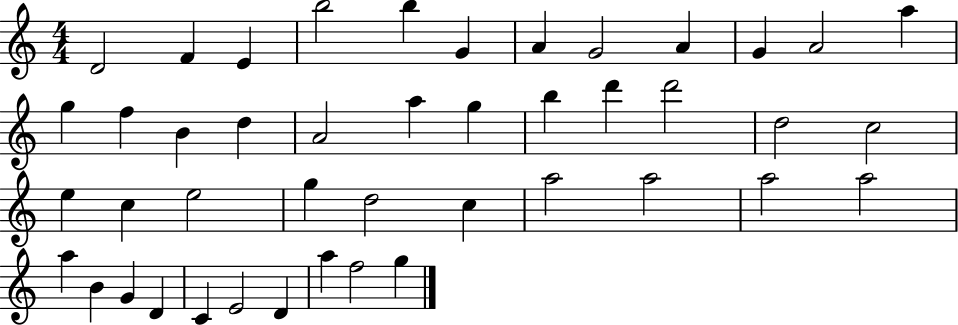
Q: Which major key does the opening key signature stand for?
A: C major